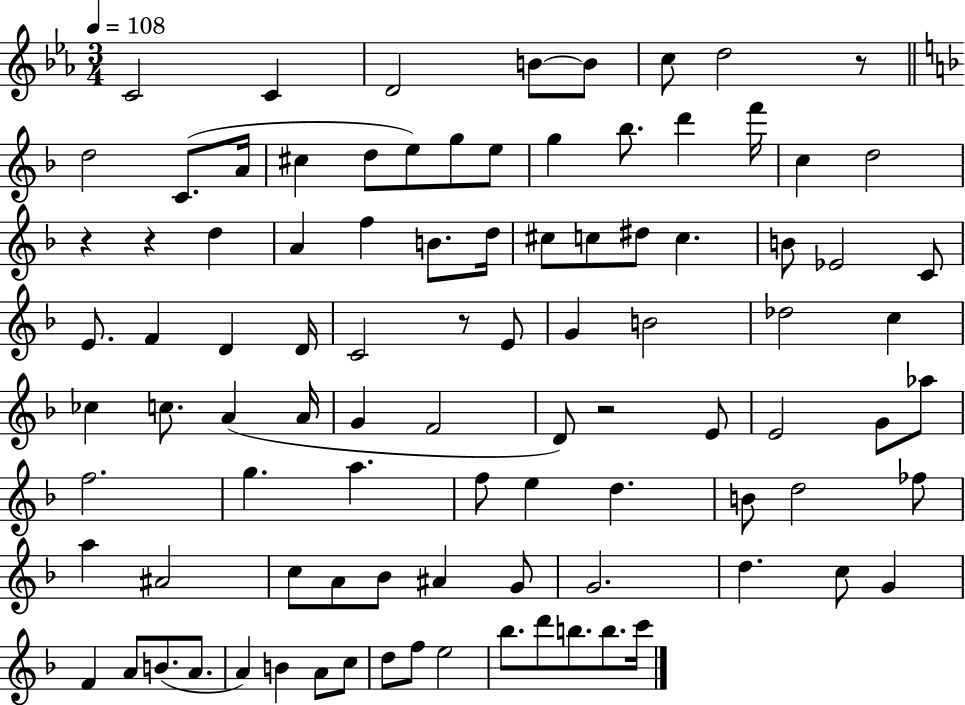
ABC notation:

X:1
T:
M:3/4
L:1/8
Q:1/4=108
K:Eb
C4 C2 | D4 =B- =B | c d4 z ||
K:F
d4 (C3/2 A/2 | ^c2 d e) g e | g2 b3/2 d'2 f'/2 | c2 d4 |
z2 z2 d2 | A2 f2 =B3/2 d/2 | ^c =c ^d =c3 | =B _E4 C |
E3/2 F2 D2 D/2 | C4 z E | G2 =B4 | _d4 c2 |
_c2 =c3/2 (A2 A/2 | G2 F4 | D) z4 E | E4 G _a |
f6 | g3 a3 | f e2 d3 | =B d4 _f |
a2 ^A4 | c A B ^A2 G | G6 | d3 c G2 |
F2 A (=B3/2 A3/2 | A2) =B2 A c | d f e4 | b3/2 d' =b3/2 =b3/2 c'/2 |]